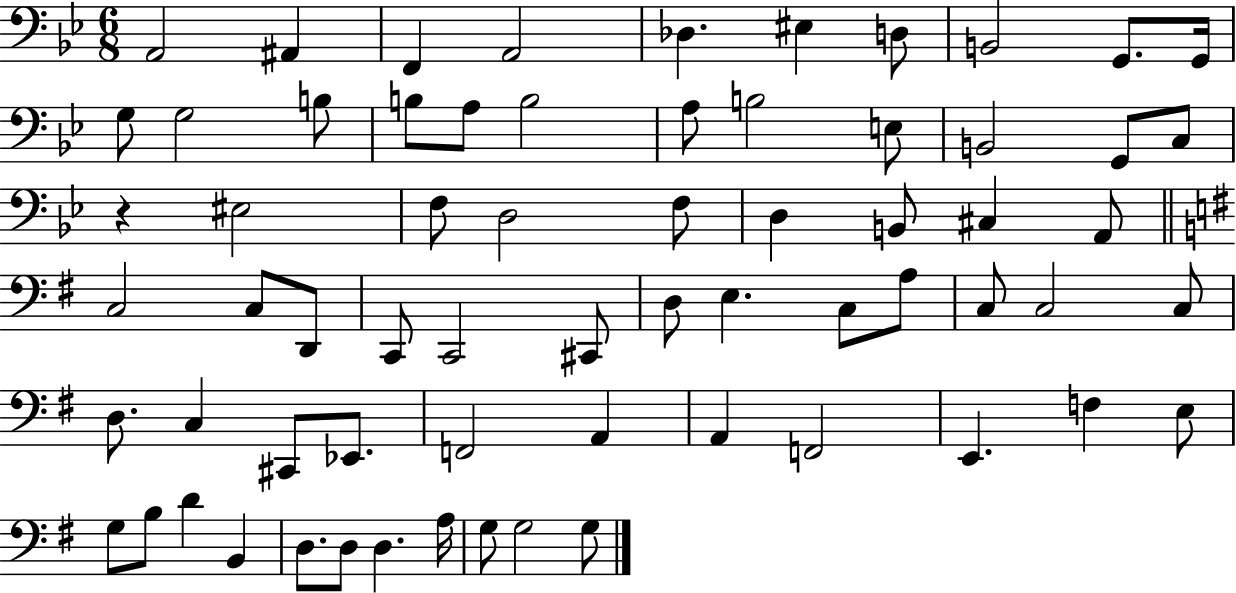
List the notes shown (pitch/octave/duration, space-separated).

A2/h A#2/q F2/q A2/h Db3/q. E#3/q D3/e B2/h G2/e. G2/s G3/e G3/h B3/e B3/e A3/e B3/h A3/e B3/h E3/e B2/h G2/e C3/e R/q E#3/h F3/e D3/h F3/e D3/q B2/e C#3/q A2/e C3/h C3/e D2/e C2/e C2/h C#2/e D3/e E3/q. C3/e A3/e C3/e C3/h C3/e D3/e. C3/q C#2/e Eb2/e. F2/h A2/q A2/q F2/h E2/q. F3/q E3/e G3/e B3/e D4/q B2/q D3/e. D3/e D3/q. A3/s G3/e G3/h G3/e